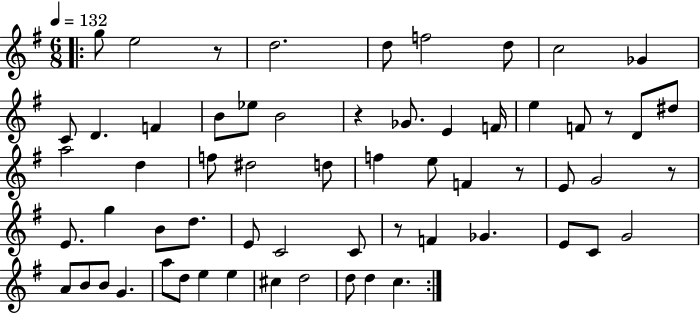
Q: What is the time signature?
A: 6/8